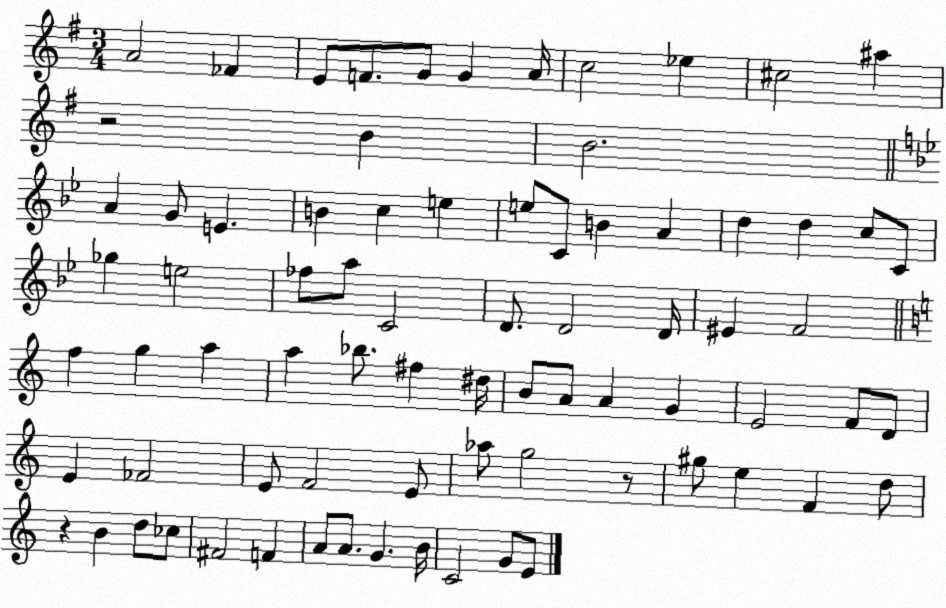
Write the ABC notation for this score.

X:1
T:
M:3/4
L:1/8
K:G
A4 _F2 | E =F3/2 G G2 A/2 | c4 _e2 | ^c4 ^a2 |
z4 B2 | B6 ||
K:Bb
A2 G =E3 | =B2 c2 =e2 | =e C =B2 A2 | d2 d2 c C |
_g2 =e4 | _f a C4 | D3/2 D4 D/2 | ^E2 F4 ||
K:Am
f2 g2 a2 | a2 _b3/2 ^f2 ^d/2 | B A A2 G2 | E4 F D |
E2 _F4 | E F4 E | _a g4 z | ^g e2 F2 d |
z2 B2 d _c | ^F4 =F2 | A A3/2 G3 B/2 | C4 G E |]